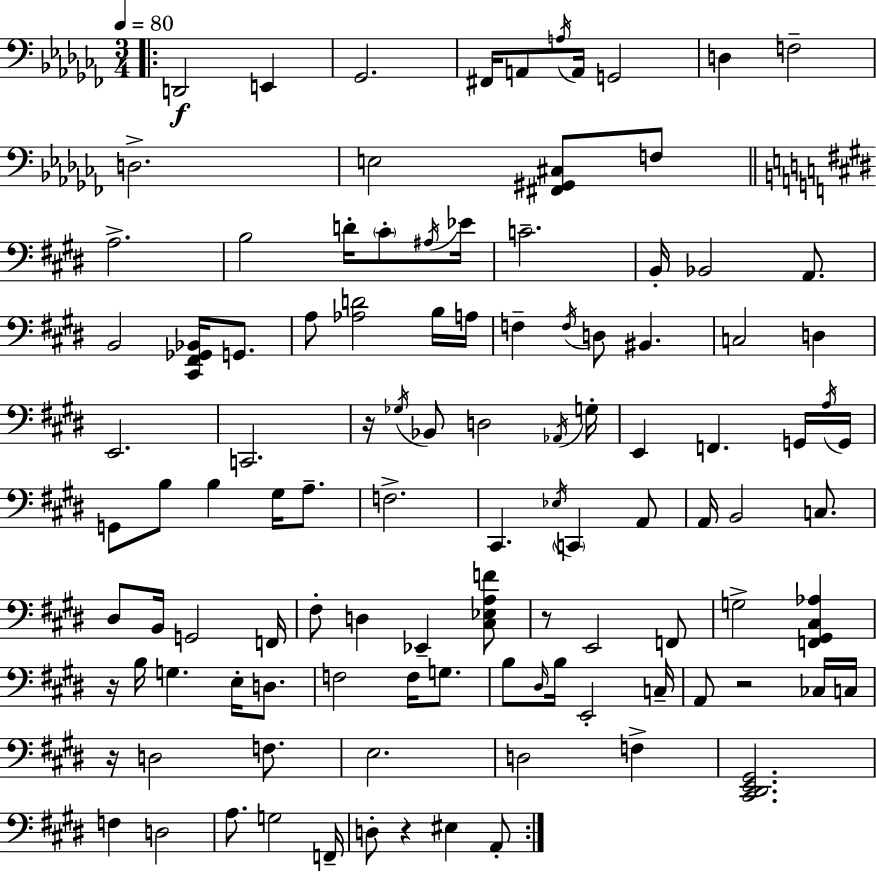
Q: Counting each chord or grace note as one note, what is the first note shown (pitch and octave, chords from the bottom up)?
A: D2